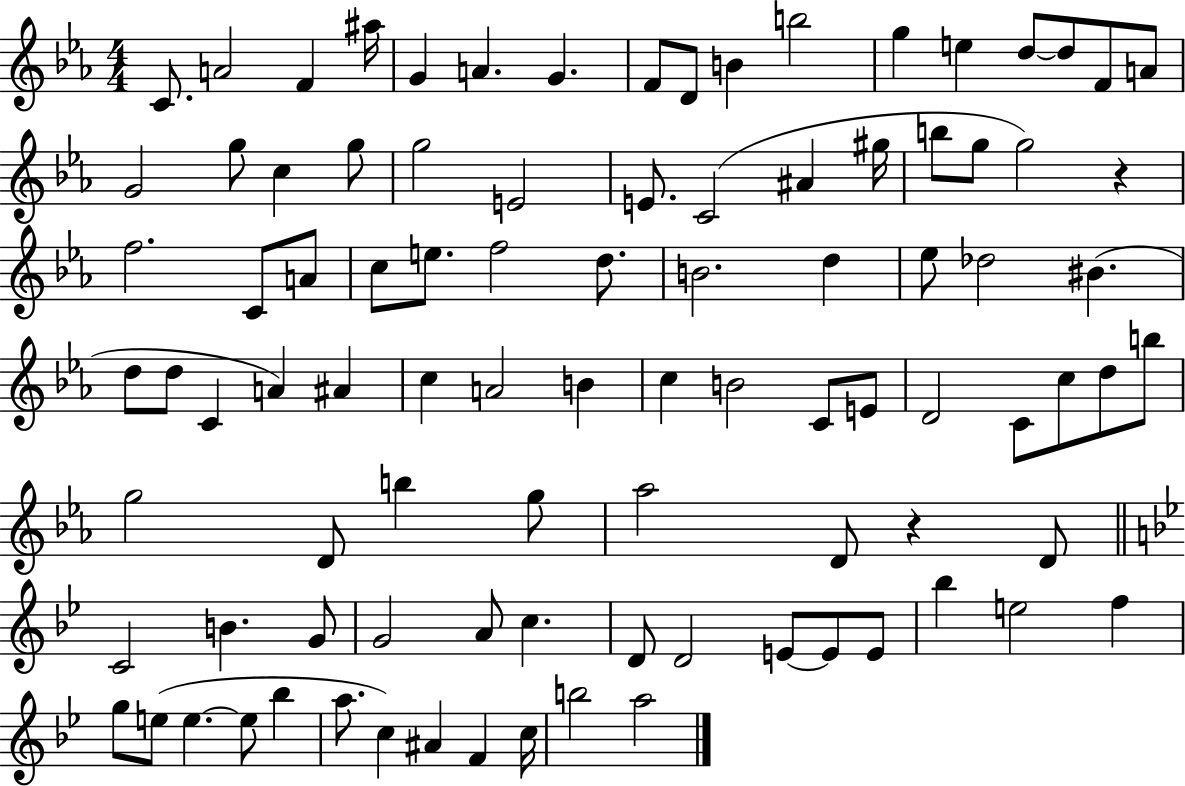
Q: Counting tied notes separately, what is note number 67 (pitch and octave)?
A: C4